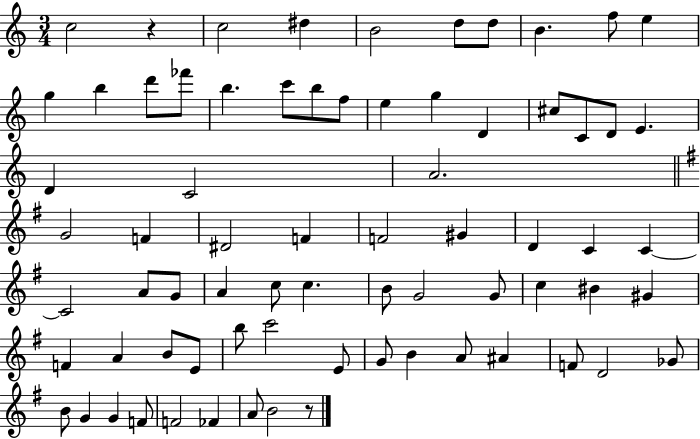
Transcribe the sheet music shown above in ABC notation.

X:1
T:
M:3/4
L:1/8
K:C
c4 z2 | c4 ^d2 | B4 d d | B3 f e2 |
g2 b2 d' _f' | b3 c' b f | e2 g2 D2 | ^c =C D E3 |
D2 C4 | A6 ||
K:G
G4 =F2 | ^D4 =F2 | =F4 ^G2 | D2 C2 C2- |
C4 A G | A2 c c3 | B G4 G | c2 ^B2 ^G2 |
=F2 A2 B E | b c'4 E | G B2 A ^A2 | =F D4 _G |
B G2 G2 =F | =F4 _F2 | A B4 z |]